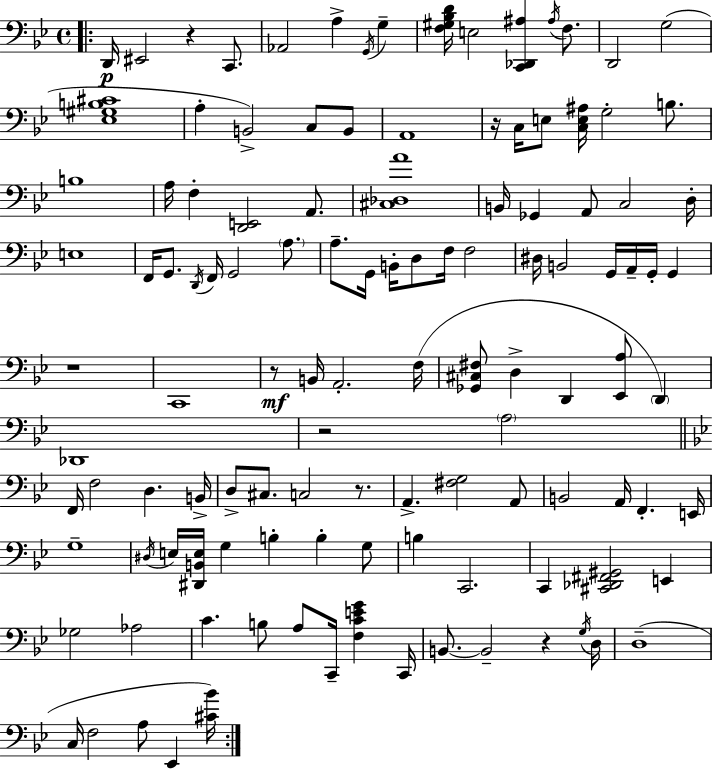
{
  \clef bass
  \time 4/4
  \defaultTimeSignature
  \key g \minor
  \repeat volta 2 { \bar ".|:" d,16\p eis,2 r4 c,8. | aes,2 a4-> \acciaccatura { g,16 } g4-- | <f gis bes d'>16 e2 <c, des, ais>4 \acciaccatura { ais16 } f8. | d,2 g2( | \break <ees gis b cis'>1 | a4-. b,2->) c8 b,8 | a,1 | r16 c16 e8 <c e ais>16 g2-. b8. | \break b1 | a16 f4-. <d, e,>2 a,8. | <cis des a'>1 | b,16 ges,4 a,8 c2 d16-. | \break e1 | f,16 g,8. \acciaccatura { d,16 } f,16 g,2 \parenthesize a8. | a8.-- g,16 b,16-. d8 f16 f2 | dis16 b,2 g,16 a,16-- g,16-. g,4 | \break r1 | c,1 | r8\mf b,16 a,2.-. f16( | <ges, cis fis>8 d4-> d,4 <ees, a>8 \parenthesize d,4) | \break des,1 | r2 \parenthesize a2 | \bar "||" \break \key bes \major f,16 f2 d4. b,16-> | d8-> cis8. c2 r8. | a,4.-> <fis g>2 a,8 | b,2 a,16 f,4.-. e,16 | \break g1-- | \acciaccatura { dis16 } e16 <dis, b, e>16 g4 b4-. b4-. g8 | b4 c,2. | c,4 <cis, des, fis, gis,>2 e,4 | \break ges2 aes2 | c'4. b8 a8 c,16-- <f c' e' g'>4 c,16 | b,8.~ b,2-- r4 \acciaccatura { g16 } d16 | d1--( | \break c16 f2 a8 ees,4 <cis' bes'>16) | }
}